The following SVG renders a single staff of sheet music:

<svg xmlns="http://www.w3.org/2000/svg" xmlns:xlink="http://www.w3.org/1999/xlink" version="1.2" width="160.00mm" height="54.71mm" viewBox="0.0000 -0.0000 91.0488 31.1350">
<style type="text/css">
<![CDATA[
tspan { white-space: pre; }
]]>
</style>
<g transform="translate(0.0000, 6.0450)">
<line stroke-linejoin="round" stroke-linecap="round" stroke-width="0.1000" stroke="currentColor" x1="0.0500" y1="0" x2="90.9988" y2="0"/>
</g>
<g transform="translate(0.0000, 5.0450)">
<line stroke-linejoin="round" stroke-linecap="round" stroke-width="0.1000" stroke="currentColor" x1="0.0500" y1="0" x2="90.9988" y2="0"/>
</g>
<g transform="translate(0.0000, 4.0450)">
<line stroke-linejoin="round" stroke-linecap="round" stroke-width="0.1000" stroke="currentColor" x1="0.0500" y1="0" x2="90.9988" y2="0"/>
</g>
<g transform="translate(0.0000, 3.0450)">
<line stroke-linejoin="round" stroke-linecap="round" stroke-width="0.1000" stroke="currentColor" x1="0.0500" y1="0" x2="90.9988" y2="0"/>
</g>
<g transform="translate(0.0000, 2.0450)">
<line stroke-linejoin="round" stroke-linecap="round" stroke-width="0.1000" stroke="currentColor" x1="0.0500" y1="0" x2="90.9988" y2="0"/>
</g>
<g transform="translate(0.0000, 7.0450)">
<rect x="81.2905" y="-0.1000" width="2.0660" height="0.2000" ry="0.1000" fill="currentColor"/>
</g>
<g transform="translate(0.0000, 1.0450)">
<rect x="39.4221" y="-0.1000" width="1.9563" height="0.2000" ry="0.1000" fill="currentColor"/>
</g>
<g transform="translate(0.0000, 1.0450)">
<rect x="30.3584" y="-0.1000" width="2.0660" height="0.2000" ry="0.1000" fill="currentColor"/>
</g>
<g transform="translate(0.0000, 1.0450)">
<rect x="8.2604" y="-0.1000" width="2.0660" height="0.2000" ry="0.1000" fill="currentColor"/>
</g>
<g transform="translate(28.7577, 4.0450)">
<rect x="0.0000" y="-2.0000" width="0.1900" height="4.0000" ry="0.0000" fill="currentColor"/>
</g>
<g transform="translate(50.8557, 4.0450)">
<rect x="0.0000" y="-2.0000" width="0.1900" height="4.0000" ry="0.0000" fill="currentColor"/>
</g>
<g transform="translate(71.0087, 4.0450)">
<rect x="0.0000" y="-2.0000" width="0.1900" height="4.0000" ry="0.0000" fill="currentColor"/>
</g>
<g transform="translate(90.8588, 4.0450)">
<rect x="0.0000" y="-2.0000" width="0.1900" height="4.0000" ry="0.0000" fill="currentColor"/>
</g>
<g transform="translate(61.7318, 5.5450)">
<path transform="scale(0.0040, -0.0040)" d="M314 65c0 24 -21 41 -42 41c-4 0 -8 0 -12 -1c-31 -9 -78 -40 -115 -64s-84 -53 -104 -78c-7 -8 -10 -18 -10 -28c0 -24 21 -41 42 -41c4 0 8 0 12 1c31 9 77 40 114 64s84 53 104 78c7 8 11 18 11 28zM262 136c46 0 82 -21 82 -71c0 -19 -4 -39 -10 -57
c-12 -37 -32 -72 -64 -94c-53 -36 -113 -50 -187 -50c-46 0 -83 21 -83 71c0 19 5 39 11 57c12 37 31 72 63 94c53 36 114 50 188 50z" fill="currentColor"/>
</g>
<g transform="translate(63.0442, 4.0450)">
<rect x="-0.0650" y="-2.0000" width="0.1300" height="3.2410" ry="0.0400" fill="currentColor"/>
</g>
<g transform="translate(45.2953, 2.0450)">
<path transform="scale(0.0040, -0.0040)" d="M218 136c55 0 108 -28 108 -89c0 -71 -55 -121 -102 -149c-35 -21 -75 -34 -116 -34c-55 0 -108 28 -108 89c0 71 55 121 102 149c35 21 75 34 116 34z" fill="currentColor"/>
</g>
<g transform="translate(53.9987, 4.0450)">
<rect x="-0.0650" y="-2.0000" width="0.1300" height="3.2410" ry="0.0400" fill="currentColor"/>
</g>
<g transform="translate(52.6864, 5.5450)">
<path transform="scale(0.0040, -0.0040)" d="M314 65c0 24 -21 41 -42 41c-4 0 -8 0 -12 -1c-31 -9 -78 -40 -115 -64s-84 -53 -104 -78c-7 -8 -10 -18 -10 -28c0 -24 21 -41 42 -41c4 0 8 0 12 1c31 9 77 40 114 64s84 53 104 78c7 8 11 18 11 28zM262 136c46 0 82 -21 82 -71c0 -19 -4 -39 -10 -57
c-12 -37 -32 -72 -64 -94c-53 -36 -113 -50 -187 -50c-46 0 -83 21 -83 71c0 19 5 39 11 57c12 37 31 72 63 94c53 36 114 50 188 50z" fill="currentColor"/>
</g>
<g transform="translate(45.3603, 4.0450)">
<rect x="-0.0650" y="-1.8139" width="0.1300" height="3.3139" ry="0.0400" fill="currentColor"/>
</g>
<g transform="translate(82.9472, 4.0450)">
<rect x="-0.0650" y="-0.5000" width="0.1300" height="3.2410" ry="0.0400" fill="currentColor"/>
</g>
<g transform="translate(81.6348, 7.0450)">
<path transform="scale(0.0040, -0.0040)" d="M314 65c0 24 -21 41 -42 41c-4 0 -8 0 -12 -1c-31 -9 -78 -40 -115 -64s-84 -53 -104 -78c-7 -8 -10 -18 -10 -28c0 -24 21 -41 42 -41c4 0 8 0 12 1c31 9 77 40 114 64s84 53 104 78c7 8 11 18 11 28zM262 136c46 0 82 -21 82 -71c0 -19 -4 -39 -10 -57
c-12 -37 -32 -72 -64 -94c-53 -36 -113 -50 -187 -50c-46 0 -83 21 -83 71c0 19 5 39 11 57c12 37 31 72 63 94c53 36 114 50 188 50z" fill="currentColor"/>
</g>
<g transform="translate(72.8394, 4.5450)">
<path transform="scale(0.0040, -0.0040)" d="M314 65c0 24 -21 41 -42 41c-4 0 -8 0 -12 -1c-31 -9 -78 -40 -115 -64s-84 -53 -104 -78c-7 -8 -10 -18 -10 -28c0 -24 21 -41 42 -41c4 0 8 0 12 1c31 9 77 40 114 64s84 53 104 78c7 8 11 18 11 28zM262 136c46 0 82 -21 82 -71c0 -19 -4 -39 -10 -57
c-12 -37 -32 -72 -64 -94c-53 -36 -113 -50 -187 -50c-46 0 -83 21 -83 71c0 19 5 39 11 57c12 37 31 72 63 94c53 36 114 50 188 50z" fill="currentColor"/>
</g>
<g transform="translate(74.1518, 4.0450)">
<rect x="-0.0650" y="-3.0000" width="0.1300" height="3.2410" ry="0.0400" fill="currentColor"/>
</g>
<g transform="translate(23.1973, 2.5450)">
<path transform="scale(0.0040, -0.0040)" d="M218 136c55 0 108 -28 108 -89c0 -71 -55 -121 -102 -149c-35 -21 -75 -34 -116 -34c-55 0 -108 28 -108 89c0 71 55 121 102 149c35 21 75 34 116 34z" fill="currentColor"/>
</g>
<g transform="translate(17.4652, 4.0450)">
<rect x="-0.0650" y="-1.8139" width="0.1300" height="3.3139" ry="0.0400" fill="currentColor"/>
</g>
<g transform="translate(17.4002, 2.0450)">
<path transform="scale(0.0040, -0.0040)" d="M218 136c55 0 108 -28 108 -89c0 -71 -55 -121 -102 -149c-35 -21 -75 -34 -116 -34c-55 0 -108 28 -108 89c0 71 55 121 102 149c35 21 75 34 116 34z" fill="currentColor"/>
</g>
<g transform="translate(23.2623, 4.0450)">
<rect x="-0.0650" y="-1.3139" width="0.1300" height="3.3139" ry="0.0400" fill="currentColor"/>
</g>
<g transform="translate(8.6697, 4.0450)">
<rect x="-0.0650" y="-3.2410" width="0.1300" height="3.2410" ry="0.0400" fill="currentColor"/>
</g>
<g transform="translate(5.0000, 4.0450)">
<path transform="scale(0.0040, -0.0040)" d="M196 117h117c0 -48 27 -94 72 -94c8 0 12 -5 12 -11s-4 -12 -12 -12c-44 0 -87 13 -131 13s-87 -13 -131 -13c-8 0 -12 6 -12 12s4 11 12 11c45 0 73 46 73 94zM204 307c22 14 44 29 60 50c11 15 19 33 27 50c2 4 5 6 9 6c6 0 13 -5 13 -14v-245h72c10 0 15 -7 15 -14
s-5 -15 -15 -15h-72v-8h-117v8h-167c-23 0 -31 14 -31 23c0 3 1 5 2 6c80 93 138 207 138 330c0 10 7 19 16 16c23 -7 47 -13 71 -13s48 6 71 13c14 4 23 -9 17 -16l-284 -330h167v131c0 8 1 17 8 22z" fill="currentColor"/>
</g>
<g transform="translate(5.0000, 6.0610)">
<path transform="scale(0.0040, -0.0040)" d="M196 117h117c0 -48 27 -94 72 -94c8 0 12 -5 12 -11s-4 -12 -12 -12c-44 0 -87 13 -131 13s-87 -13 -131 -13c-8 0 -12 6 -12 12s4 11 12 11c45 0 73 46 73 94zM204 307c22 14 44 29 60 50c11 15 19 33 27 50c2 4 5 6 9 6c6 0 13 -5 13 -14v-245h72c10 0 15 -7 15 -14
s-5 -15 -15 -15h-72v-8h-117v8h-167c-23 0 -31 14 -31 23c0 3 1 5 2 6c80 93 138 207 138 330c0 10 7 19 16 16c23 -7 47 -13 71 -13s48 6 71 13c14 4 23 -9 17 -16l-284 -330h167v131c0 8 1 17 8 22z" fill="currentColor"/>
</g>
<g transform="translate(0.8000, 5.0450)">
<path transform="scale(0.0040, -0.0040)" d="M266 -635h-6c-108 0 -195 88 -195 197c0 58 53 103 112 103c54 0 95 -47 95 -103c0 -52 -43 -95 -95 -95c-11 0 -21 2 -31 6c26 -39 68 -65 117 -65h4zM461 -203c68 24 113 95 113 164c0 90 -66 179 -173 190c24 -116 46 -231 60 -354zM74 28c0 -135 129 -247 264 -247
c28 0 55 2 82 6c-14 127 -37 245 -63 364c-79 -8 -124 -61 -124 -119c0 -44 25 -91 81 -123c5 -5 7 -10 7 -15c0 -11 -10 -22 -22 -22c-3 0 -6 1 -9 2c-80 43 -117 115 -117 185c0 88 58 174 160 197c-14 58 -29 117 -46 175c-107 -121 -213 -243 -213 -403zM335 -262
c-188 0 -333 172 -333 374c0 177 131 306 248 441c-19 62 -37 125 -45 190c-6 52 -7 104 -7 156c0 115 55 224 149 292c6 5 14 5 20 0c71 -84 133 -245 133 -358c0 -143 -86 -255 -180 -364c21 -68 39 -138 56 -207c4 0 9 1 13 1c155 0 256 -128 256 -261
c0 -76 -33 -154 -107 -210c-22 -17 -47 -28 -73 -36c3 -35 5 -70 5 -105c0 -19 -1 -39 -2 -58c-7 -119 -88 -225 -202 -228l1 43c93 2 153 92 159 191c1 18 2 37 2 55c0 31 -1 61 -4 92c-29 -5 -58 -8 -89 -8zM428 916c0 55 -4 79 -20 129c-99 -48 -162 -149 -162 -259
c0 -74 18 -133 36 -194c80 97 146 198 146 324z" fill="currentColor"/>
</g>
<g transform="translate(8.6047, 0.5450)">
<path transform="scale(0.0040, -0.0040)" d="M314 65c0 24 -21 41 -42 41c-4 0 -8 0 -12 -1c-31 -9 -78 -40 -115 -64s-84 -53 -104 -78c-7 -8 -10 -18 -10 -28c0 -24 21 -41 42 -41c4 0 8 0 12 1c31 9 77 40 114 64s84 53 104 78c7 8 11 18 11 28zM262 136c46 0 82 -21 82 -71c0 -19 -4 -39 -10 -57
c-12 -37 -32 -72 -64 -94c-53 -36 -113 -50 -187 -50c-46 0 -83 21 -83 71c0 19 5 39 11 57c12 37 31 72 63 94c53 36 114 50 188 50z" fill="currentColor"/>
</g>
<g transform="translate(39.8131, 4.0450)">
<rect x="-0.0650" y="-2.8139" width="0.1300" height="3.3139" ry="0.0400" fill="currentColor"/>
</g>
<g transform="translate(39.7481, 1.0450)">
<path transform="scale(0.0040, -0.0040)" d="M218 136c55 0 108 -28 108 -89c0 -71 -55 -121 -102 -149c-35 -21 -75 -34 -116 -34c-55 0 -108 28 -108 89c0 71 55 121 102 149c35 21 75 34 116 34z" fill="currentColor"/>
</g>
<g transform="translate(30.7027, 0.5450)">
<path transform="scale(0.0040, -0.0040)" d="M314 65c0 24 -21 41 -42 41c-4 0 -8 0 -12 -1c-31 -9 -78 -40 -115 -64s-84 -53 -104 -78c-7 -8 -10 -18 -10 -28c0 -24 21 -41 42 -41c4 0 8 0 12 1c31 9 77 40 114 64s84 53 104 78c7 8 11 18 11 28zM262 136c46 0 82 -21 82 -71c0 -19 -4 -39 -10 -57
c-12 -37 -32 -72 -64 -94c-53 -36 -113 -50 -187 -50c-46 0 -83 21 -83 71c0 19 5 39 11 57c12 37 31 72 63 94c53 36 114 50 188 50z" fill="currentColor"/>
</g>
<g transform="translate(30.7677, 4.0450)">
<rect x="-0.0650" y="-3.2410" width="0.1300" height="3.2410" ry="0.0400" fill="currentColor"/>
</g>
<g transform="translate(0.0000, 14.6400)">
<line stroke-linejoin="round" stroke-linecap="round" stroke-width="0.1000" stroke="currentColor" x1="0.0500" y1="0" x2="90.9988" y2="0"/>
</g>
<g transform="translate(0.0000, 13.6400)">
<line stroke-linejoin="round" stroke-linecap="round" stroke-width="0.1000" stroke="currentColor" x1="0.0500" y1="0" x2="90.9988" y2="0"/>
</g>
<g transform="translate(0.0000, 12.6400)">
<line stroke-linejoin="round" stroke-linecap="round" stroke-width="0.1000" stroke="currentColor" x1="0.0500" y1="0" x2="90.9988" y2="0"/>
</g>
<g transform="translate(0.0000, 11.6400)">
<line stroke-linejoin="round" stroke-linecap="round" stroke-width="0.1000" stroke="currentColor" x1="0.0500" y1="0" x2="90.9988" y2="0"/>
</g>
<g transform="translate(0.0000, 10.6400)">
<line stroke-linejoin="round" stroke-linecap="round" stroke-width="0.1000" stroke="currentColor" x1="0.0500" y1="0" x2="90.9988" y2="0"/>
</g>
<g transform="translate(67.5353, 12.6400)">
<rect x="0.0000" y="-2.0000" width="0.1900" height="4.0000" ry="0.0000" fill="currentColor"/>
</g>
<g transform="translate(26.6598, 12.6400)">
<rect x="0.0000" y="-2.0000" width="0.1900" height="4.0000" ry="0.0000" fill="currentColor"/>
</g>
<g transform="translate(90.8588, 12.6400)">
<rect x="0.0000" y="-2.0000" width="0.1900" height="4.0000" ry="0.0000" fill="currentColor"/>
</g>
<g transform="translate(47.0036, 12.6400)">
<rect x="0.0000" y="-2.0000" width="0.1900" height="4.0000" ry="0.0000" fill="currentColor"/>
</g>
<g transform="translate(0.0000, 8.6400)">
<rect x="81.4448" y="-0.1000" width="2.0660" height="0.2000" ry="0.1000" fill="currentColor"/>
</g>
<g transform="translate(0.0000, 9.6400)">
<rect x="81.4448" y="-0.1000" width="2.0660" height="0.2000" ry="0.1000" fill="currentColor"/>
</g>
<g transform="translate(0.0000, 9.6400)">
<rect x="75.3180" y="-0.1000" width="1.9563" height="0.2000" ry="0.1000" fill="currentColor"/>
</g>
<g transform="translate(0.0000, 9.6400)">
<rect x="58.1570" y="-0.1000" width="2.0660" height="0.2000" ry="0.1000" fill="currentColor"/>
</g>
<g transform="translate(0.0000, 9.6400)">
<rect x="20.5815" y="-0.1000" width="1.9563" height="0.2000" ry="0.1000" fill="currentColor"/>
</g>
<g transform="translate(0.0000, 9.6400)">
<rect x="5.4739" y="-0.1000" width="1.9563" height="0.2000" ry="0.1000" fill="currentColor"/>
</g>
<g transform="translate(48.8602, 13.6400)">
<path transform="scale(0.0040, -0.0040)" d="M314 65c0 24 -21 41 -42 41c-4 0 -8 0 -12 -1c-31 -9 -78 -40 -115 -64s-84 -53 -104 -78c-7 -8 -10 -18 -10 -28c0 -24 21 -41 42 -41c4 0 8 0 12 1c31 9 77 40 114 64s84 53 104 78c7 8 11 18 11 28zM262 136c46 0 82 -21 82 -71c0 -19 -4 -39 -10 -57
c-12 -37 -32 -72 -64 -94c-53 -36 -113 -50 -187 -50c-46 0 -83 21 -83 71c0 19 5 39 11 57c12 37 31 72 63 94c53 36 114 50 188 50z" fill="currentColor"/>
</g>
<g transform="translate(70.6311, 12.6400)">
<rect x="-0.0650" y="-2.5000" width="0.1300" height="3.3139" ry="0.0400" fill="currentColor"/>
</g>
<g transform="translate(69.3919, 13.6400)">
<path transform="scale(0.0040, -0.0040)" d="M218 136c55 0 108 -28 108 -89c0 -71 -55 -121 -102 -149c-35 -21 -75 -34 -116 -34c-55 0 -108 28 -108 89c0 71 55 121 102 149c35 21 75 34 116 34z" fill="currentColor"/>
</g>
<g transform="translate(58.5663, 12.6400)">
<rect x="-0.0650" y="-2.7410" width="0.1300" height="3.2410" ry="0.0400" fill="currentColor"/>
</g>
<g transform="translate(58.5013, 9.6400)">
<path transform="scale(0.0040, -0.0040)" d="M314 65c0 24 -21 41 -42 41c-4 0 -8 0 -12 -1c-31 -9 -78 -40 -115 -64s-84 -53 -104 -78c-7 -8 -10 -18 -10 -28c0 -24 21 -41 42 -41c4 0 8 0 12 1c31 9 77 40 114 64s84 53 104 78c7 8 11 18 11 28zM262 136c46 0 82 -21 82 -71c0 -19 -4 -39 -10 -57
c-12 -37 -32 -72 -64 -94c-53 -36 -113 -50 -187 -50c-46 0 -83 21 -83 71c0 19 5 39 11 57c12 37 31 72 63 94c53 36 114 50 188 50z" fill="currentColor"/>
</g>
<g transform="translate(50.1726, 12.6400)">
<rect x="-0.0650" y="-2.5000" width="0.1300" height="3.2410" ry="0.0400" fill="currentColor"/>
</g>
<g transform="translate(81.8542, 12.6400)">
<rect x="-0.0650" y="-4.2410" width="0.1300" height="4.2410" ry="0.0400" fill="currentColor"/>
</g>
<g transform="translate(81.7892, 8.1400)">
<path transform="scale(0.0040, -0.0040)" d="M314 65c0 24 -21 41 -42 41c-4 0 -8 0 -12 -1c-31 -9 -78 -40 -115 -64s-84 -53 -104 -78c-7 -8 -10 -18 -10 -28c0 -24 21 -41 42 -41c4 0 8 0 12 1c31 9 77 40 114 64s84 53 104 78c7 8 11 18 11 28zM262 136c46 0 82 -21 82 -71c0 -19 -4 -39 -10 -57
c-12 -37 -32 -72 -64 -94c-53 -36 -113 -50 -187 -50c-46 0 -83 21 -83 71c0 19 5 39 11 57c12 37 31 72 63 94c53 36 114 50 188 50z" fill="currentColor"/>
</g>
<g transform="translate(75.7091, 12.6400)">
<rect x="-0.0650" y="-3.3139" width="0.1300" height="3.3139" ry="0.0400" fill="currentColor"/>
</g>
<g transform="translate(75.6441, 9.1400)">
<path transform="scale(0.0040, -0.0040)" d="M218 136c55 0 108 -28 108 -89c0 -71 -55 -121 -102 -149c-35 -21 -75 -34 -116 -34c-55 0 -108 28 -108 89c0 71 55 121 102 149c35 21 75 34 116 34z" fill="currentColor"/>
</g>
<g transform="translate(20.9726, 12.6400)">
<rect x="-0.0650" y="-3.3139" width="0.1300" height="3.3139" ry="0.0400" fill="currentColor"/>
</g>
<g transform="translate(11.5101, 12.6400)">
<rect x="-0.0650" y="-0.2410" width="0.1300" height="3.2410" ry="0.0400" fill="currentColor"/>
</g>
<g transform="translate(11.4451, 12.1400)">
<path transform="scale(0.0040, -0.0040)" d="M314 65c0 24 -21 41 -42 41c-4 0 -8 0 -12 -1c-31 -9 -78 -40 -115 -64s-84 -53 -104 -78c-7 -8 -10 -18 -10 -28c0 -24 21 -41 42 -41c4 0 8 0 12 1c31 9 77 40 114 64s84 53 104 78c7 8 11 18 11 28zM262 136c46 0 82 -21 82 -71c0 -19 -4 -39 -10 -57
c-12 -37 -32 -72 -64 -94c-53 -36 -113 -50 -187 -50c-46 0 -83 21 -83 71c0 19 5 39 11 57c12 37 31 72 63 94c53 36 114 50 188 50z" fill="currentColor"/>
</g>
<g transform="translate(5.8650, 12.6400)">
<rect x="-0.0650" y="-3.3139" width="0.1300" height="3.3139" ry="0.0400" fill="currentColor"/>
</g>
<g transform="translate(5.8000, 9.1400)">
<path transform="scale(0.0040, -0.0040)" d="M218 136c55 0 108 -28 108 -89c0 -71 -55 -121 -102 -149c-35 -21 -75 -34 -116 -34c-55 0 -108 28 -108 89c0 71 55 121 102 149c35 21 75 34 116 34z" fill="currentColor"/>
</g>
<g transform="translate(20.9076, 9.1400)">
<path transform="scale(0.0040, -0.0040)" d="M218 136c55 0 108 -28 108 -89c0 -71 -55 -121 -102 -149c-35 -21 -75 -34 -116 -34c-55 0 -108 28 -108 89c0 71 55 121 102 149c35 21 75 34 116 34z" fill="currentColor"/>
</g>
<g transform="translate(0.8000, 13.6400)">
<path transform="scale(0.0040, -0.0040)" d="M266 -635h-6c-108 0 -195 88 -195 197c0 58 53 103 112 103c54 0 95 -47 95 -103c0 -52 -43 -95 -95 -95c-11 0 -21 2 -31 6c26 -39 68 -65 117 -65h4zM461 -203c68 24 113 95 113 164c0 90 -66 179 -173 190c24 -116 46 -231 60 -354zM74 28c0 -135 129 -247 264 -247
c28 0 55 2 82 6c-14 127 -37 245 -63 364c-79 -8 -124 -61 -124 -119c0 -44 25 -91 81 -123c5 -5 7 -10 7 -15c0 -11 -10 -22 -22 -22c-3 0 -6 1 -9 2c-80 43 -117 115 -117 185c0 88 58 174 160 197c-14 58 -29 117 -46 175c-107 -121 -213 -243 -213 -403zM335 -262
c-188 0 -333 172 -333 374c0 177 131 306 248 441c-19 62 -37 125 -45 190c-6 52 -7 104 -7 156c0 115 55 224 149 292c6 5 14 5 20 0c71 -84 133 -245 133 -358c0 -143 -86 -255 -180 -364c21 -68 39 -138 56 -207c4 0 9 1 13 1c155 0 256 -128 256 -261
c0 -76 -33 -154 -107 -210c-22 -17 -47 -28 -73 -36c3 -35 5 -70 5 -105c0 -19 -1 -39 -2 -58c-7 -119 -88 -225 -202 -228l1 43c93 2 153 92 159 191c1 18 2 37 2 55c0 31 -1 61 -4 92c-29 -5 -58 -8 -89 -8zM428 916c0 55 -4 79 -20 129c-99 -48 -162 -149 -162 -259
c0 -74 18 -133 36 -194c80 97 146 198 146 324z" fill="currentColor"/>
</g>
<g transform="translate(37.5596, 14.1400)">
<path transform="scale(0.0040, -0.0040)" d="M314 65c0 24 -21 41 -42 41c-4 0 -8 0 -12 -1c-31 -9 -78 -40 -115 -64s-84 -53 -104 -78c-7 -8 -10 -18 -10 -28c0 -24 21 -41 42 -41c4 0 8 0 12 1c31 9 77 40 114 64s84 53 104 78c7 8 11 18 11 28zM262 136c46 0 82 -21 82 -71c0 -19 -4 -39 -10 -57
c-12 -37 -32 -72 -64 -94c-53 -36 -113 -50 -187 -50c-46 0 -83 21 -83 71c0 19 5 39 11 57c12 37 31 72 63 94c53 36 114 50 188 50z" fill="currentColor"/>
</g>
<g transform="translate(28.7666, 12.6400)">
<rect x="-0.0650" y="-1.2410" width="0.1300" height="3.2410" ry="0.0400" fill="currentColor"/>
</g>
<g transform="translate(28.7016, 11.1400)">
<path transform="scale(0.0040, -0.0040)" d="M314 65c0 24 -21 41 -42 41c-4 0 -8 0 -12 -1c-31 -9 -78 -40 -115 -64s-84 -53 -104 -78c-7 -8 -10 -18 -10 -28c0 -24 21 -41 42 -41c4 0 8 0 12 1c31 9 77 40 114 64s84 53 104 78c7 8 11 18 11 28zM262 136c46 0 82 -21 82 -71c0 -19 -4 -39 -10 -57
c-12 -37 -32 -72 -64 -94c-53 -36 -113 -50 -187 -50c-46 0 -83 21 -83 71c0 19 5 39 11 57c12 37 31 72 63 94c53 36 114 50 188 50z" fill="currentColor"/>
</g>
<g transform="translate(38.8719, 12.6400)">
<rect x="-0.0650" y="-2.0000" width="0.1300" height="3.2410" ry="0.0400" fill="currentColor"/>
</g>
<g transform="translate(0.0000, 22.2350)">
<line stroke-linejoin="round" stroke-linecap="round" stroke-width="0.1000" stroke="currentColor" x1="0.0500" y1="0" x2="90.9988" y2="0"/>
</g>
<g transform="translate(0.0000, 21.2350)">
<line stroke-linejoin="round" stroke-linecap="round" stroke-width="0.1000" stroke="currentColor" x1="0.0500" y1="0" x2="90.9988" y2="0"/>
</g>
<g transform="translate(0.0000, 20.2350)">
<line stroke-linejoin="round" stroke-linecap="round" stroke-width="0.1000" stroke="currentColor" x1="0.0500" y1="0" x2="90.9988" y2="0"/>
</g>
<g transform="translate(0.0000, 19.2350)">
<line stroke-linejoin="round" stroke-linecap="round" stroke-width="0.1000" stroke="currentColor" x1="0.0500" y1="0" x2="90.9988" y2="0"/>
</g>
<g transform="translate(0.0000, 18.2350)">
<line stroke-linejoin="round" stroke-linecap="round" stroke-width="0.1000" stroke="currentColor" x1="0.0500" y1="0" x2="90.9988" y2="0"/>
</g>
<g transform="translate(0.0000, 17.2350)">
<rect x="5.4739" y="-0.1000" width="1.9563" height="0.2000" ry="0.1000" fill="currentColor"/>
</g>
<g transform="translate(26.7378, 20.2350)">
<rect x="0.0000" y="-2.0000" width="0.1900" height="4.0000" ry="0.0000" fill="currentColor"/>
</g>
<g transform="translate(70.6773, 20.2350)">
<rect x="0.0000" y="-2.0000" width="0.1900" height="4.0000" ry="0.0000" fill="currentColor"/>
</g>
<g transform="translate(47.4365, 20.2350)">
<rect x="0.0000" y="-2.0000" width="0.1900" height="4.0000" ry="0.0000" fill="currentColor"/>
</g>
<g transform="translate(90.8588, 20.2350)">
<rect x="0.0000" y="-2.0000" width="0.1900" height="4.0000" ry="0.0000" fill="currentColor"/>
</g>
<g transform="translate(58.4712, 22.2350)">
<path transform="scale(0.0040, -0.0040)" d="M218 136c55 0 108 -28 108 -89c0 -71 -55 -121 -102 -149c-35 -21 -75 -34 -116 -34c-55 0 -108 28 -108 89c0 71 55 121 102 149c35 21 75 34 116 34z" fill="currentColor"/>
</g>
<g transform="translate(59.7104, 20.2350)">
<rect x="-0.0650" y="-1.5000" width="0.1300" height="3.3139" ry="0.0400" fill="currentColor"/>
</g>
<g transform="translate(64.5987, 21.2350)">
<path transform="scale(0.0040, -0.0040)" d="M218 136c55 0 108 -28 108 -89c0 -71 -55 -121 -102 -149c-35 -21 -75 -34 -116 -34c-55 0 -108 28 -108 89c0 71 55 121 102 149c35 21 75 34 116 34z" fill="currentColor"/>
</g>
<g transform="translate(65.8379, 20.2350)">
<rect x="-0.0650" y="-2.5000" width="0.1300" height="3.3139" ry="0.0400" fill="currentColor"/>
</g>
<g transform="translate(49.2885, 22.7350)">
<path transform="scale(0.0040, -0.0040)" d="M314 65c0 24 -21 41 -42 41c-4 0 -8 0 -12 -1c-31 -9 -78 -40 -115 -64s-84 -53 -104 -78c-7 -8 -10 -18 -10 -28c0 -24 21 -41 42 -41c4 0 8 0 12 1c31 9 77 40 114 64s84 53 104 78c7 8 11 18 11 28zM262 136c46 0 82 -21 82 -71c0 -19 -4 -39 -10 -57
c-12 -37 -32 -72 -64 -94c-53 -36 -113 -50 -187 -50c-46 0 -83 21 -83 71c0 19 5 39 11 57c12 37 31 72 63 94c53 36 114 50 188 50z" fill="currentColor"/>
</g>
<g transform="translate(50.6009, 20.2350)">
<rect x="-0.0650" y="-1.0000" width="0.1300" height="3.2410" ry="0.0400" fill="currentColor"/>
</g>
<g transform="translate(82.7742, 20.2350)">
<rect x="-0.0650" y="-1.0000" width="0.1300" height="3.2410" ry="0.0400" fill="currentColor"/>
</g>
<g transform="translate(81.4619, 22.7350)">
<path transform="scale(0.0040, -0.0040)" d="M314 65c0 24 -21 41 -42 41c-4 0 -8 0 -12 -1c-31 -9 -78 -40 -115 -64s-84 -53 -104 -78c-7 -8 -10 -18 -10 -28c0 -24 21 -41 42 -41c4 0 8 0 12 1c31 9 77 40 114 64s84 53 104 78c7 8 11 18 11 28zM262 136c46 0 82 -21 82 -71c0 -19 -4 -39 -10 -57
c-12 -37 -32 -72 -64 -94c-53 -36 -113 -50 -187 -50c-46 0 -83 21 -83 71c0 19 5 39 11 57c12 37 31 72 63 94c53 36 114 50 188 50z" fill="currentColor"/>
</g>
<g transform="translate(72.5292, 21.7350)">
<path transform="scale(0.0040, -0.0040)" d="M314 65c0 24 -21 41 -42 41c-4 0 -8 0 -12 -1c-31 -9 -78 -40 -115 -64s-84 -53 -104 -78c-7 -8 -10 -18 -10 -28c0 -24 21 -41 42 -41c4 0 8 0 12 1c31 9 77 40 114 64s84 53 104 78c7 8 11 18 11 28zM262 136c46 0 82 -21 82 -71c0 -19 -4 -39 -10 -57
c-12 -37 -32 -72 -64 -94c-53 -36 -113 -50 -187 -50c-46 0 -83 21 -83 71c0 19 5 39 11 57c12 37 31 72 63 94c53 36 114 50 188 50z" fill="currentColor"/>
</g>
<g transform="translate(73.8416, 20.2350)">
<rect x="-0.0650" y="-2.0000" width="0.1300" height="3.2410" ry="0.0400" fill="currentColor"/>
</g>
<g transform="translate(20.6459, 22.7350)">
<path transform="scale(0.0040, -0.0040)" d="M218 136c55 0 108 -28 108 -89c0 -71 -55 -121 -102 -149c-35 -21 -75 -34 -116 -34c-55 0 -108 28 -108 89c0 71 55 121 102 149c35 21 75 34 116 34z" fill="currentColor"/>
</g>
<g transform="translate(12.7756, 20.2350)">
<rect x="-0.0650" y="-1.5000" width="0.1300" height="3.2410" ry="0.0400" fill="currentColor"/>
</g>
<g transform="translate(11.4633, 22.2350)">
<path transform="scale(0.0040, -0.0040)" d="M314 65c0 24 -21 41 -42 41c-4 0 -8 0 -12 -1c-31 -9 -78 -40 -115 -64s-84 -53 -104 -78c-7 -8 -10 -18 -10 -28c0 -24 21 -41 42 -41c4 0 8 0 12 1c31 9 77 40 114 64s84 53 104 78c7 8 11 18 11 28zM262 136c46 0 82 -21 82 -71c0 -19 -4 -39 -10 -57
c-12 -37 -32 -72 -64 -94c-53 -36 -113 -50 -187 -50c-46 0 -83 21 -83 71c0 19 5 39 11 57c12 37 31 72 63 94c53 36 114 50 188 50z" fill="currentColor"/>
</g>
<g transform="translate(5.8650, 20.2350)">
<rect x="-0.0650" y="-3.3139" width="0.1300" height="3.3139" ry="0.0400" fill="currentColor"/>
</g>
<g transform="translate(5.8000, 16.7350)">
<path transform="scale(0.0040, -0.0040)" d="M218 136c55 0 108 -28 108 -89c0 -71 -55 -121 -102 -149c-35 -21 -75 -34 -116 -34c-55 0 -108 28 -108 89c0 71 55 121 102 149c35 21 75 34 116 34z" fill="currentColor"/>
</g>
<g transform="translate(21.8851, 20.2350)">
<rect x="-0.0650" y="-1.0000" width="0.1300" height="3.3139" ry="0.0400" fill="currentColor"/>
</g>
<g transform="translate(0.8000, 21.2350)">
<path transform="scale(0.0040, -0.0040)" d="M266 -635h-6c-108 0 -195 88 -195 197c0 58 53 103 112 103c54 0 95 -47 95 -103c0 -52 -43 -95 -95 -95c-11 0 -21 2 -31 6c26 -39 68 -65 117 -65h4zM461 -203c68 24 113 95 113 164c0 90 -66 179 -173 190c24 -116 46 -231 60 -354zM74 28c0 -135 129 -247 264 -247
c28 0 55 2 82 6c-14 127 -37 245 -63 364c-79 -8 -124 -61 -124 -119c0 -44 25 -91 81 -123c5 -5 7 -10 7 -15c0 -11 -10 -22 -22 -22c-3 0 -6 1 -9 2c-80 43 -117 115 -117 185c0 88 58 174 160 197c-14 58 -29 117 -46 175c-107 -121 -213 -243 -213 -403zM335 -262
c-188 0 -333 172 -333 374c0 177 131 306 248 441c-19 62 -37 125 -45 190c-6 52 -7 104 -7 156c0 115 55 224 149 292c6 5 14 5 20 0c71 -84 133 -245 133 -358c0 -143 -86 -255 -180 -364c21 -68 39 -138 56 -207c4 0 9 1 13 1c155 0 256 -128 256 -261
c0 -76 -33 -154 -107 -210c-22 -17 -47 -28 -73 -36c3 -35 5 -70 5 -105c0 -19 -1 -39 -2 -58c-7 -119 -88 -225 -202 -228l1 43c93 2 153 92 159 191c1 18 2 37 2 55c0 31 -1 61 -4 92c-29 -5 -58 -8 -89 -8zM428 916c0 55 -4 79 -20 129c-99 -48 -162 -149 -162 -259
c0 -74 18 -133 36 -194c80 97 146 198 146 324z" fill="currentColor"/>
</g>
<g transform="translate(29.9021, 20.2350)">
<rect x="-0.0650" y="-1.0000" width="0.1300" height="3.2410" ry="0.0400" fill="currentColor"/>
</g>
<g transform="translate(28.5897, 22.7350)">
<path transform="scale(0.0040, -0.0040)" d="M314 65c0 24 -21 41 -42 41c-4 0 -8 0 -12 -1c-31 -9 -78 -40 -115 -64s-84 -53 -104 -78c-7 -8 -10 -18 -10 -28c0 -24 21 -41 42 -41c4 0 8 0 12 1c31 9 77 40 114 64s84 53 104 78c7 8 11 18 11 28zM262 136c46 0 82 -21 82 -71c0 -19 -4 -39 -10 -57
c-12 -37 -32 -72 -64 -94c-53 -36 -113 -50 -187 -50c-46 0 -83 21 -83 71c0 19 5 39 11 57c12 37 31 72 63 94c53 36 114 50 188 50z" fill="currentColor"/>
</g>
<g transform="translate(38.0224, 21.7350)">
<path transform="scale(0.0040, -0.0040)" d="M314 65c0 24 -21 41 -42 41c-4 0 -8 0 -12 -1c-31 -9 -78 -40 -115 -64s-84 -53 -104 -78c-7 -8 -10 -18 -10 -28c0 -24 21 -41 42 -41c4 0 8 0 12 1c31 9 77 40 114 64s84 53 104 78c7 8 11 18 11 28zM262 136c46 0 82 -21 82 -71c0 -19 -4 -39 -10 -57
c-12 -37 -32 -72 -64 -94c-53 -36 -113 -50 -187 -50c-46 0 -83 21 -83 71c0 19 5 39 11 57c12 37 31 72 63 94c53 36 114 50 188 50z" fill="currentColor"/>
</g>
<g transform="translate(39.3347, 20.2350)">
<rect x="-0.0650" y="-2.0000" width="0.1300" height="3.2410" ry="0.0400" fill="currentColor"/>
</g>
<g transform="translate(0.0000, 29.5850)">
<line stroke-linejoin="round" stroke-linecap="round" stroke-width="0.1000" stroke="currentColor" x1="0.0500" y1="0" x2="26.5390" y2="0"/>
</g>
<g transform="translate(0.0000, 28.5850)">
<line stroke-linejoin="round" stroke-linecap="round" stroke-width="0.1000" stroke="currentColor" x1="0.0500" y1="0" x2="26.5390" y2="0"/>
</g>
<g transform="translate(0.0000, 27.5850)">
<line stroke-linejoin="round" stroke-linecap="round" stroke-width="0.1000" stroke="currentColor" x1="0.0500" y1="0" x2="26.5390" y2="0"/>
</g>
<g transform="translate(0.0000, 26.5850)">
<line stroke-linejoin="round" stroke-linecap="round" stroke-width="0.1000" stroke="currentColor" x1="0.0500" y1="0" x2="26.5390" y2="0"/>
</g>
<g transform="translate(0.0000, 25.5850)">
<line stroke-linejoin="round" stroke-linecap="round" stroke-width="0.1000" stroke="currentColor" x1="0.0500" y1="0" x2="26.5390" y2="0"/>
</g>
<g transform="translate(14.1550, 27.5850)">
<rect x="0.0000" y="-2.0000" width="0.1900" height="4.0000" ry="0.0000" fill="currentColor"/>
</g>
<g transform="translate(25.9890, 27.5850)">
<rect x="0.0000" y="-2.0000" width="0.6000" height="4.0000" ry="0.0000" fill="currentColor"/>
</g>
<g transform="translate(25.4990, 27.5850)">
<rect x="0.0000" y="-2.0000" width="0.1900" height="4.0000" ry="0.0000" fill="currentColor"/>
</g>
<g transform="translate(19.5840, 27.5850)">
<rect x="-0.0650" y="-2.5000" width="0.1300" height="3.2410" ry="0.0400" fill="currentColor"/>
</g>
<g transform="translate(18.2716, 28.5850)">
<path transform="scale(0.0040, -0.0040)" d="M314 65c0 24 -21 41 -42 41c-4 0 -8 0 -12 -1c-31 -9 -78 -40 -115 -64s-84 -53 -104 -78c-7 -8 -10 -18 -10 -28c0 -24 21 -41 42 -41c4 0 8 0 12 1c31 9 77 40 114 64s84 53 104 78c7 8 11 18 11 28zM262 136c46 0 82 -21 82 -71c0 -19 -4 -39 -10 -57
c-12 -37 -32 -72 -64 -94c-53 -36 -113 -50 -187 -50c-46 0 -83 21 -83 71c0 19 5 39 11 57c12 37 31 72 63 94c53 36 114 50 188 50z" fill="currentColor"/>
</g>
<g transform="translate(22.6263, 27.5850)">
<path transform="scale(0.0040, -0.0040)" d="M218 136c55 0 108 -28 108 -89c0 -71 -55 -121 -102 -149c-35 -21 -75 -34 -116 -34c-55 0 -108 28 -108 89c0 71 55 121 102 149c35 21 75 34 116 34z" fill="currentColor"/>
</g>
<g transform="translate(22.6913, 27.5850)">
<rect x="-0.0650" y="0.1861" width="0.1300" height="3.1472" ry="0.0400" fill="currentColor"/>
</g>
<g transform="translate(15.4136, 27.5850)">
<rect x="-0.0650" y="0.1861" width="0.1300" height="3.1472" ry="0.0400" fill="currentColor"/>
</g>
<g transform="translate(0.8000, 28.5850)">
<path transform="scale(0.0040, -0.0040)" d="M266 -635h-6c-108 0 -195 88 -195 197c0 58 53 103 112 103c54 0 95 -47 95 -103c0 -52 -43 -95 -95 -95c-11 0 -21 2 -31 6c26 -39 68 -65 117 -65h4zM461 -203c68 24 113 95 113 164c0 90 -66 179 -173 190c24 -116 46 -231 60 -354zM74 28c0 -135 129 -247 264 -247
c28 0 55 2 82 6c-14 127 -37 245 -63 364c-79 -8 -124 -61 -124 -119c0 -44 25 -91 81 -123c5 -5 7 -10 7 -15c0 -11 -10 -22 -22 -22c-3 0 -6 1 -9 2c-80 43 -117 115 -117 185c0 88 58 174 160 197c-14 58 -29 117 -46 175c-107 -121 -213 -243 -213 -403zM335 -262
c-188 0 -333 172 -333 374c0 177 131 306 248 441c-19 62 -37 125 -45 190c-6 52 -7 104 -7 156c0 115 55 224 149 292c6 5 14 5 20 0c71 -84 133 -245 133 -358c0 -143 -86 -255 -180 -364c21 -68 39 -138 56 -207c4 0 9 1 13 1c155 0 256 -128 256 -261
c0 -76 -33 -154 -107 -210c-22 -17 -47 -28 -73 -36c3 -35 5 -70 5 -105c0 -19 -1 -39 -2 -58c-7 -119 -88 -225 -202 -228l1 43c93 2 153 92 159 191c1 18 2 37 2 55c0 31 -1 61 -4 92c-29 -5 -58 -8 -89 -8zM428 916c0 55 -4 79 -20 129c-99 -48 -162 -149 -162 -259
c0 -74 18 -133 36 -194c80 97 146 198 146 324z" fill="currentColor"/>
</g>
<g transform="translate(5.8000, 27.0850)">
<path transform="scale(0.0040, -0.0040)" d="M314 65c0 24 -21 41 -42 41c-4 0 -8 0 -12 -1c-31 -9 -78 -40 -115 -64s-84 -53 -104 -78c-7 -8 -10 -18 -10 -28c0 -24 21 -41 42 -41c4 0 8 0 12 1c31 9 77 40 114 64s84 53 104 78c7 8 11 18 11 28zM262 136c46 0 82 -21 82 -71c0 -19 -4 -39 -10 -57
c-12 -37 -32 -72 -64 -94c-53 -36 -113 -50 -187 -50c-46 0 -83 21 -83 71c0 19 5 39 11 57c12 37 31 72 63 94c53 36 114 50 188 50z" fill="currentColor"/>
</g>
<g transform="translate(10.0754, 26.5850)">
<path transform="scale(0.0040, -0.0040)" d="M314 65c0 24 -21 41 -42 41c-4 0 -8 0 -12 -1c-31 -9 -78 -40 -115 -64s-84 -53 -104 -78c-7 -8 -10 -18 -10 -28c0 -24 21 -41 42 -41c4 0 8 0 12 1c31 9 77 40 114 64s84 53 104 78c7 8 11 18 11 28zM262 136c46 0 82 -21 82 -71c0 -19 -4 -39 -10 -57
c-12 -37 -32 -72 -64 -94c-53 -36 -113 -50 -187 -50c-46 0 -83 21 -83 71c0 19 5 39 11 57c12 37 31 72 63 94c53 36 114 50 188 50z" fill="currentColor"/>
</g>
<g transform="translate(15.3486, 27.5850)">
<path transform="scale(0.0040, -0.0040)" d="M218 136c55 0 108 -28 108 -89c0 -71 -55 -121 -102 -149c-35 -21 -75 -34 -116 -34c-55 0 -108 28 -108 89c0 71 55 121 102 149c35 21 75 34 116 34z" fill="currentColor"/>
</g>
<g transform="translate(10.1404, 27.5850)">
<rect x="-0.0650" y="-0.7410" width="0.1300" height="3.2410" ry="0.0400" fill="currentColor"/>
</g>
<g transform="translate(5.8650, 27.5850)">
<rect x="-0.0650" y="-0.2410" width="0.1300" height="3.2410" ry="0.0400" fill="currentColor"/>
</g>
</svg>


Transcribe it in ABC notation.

X:1
T:
M:4/4
L:1/8
K:C
b4 f2 e2 | b4 a2 f2 | F4 F4 | A4 C4 |
b2 c4 b2 | e4 F4 | G4 a4 | G2 b2 d'4 |
b2 E4 D2 | D4 F4 | D4 E2 G2 | F4 D4 |
c4 d4 | B2 G4 B2 |]